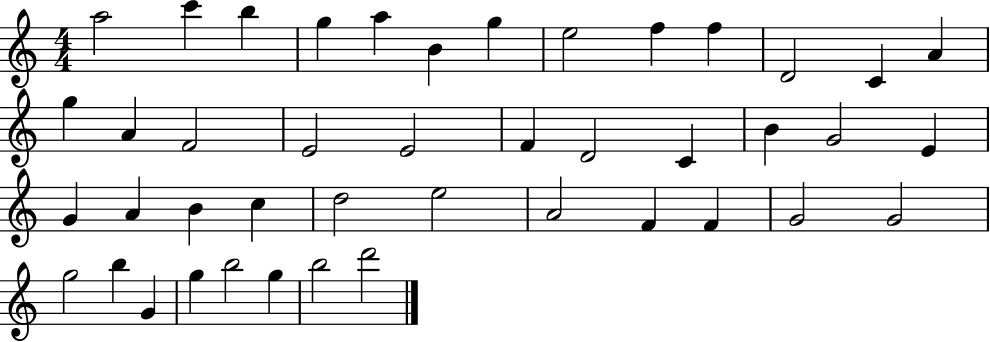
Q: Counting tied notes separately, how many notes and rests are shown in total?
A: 43